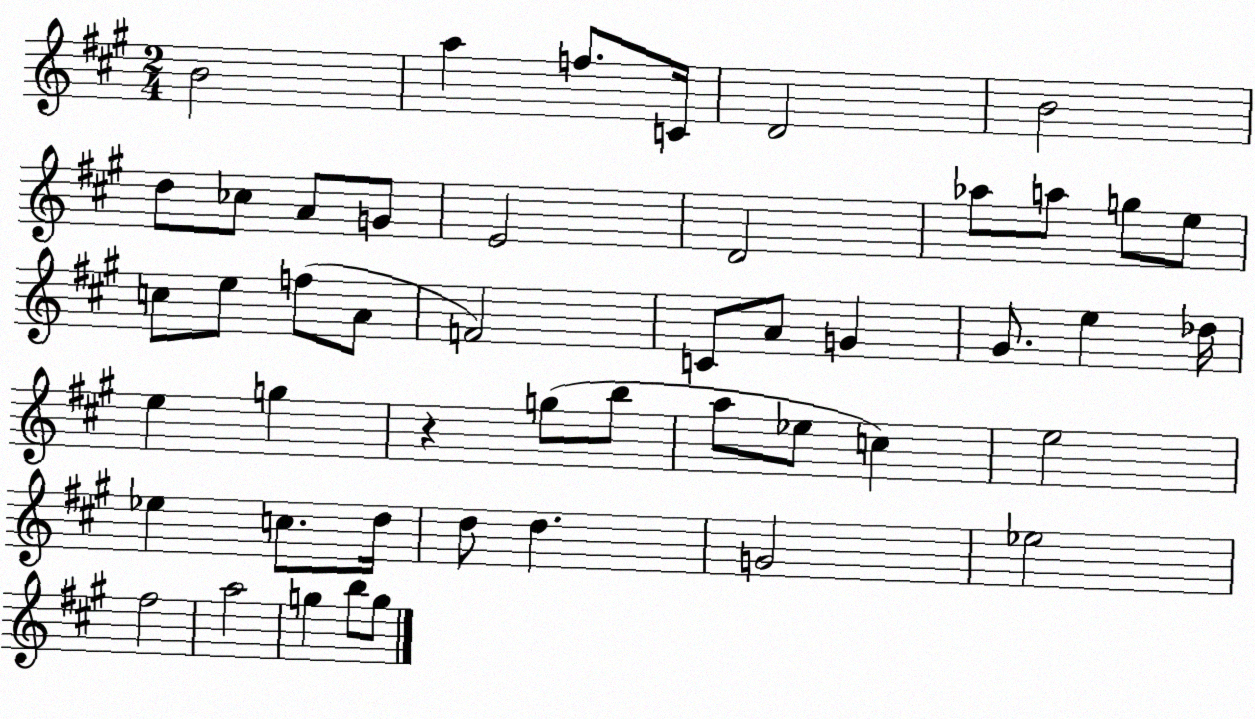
X:1
T:
M:2/4
L:1/8
K:A
B4 | a2 =f3/2 =C/2 | D4 | B4 |
d _c A =G | E4 | D4 | _a =a =g e |
=c e (=f A | =F4) | =C A =G2 | G3/2 e2 _d/2 |
e2 =g2 | z2 (=g b | a _e =c2) | e4 |
_e2 =c3/2 d/2 | d d3 | =G4 | _e4 |
f4 | a4 | =g2 b =g |]